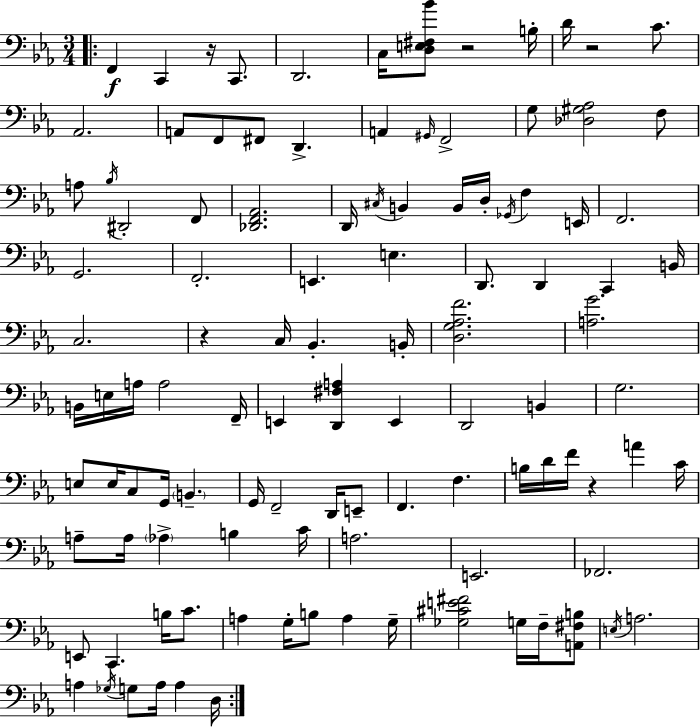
{
  \clef bass
  \numericTimeSignature
  \time 3/4
  \key c \minor
  \repeat volta 2 { \bar ".|:" f,4\f c,4 r16 c,8. | d,2. | c16 <d e fis bes'>8 r2 b16-. | d'16 r2 c'8. | \break aes,2. | a,8 f,8 fis,8 d,4.-> | a,4 \grace { gis,16 } f,2-> | g8 <des gis aes>2 f8 | \break a8 \acciaccatura { bes16 } dis,2-. f,8 | <des, f, aes,>2. | d,16 \acciaccatura { cis16 } b,4 b,16 d16-. \acciaccatura { ges,16 } f4 e,16 | f,2. | \break g,2. | f,2.-. | e,4. e4. | d,8. d,4 c,4 b,16 | \break c2. | r4 c16 bes,4.-. b,16-. | <d g aes f'>2. | <a g'>2. | \break b,16 e16 a16 a2 f,16-- | e,4 <d, fis a>4 e,4 | d,2 b,4 | g2. | \break e8 e16 c8 g,16 \parenthesize b,4.-- | g,16 f,2-- d,16 e,8-- | f,4. f4. | b16 d'16 f'16 r4 a'4 c'16 | \break a8-- a16 \parenthesize aes4-> b4 c'16 | a2. | e,2. | fes,2. | \break e,8 c,4. b16 c'8. | a4 g16-. b8 a4 g16-- | <ges cis' e' fis'>2 g16 f16-- <a, fis b>8 | \acciaccatura { e16 } a2. | \break a4 \acciaccatura { ges16 } g8 a16 a4 d16 | }
}